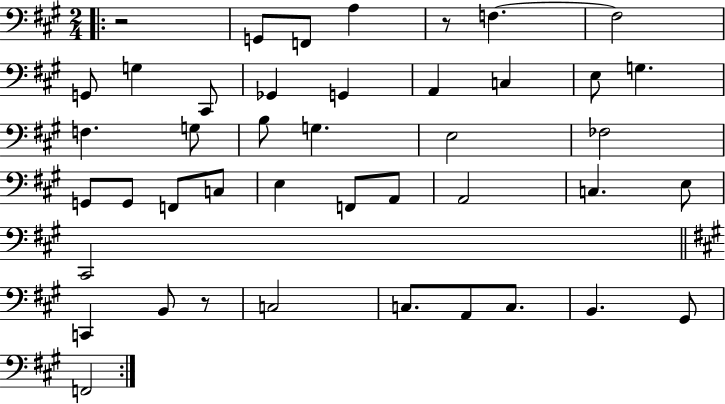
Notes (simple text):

R/h G2/e F2/e A3/q R/e F3/q. F3/h G2/e G3/q C#2/e Gb2/q G2/q A2/q C3/q E3/e G3/q. F3/q. G3/e B3/e G3/q. E3/h Fb3/h G2/e G2/e F2/e C3/e E3/q F2/e A2/e A2/h C3/q. E3/e C#2/h C2/q B2/e R/e C3/h C3/e. A2/e C3/e. B2/q. G#2/e F2/h